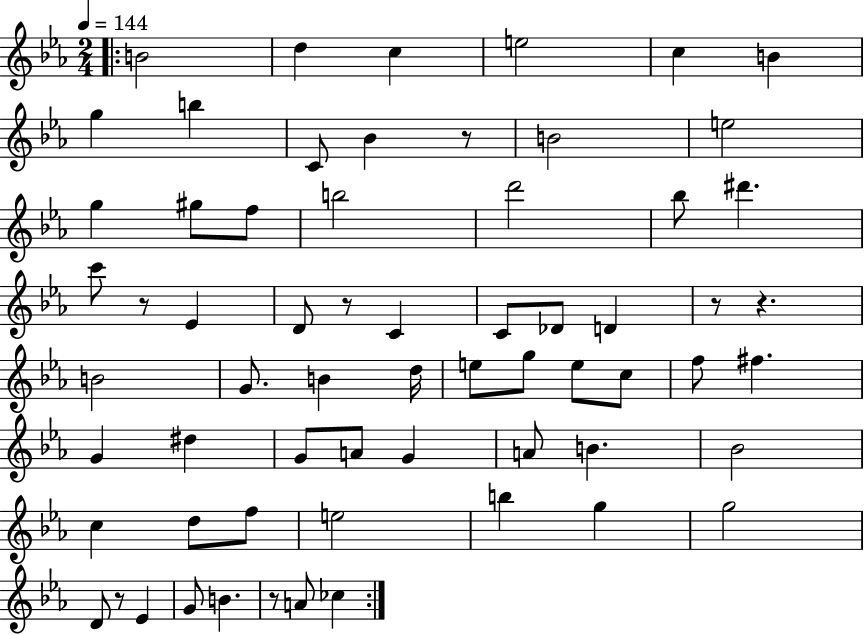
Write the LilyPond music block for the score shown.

{
  \clef treble
  \numericTimeSignature
  \time 2/4
  \key ees \major
  \tempo 4 = 144
  \repeat volta 2 { \bar ".|:" b'2 | d''4 c''4 | e''2 | c''4 b'4 | \break g''4 b''4 | c'8 bes'4 r8 | b'2 | e''2 | \break g''4 gis''8 f''8 | b''2 | d'''2 | bes''8 dis'''4. | \break c'''8 r8 ees'4 | d'8 r8 c'4 | c'8 des'8 d'4 | r8 r4. | \break b'2 | g'8. b'4 d''16 | e''8 g''8 e''8 c''8 | f''8 fis''4. | \break g'4 dis''4 | g'8 a'8 g'4 | a'8 b'4. | bes'2 | \break c''4 d''8 f''8 | e''2 | b''4 g''4 | g''2 | \break d'8 r8 ees'4 | g'8 b'4. | r8 a'8 ces''4 | }
}